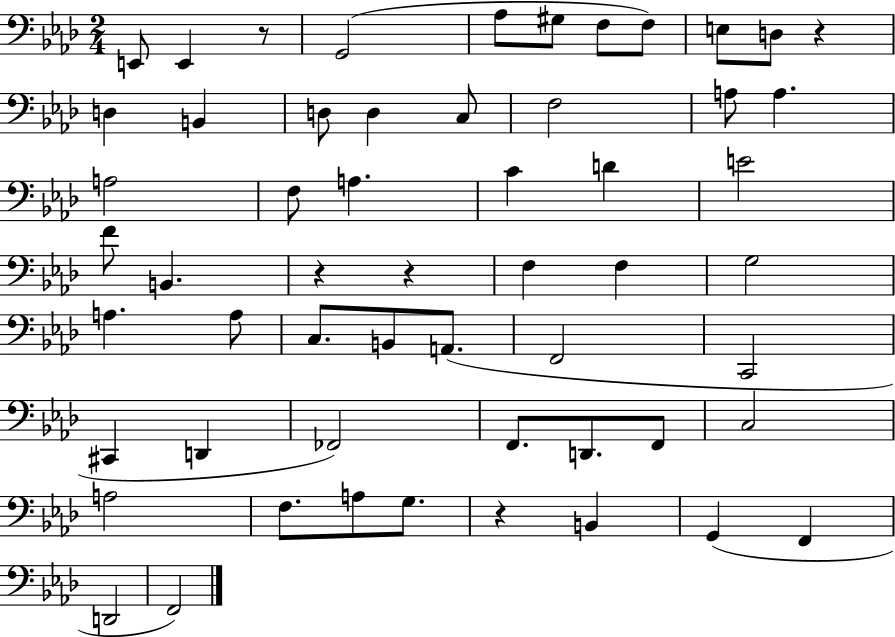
{
  \clef bass
  \numericTimeSignature
  \time 2/4
  \key aes \major
  e,8 e,4 r8 | g,2( | aes8 gis8 f8 f8) | e8 d8 r4 | \break d4 b,4 | d8 d4 c8 | f2 | a8 a4. | \break a2 | f8 a4. | c'4 d'4 | e'2 | \break f'8 b,4. | r4 r4 | f4 f4 | g2 | \break a4. a8 | c8. b,8 a,8.( | f,2 | c,2 | \break cis,4 d,4 | fes,2) | f,8. d,8. f,8 | c2 | \break a2 | f8. a8 g8. | r4 b,4 | g,4( f,4 | \break d,2 | f,2) | \bar "|."
}